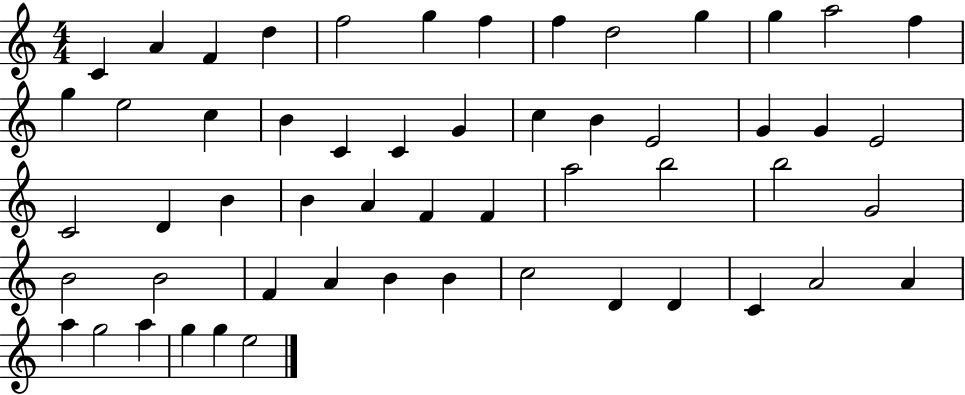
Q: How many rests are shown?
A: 0